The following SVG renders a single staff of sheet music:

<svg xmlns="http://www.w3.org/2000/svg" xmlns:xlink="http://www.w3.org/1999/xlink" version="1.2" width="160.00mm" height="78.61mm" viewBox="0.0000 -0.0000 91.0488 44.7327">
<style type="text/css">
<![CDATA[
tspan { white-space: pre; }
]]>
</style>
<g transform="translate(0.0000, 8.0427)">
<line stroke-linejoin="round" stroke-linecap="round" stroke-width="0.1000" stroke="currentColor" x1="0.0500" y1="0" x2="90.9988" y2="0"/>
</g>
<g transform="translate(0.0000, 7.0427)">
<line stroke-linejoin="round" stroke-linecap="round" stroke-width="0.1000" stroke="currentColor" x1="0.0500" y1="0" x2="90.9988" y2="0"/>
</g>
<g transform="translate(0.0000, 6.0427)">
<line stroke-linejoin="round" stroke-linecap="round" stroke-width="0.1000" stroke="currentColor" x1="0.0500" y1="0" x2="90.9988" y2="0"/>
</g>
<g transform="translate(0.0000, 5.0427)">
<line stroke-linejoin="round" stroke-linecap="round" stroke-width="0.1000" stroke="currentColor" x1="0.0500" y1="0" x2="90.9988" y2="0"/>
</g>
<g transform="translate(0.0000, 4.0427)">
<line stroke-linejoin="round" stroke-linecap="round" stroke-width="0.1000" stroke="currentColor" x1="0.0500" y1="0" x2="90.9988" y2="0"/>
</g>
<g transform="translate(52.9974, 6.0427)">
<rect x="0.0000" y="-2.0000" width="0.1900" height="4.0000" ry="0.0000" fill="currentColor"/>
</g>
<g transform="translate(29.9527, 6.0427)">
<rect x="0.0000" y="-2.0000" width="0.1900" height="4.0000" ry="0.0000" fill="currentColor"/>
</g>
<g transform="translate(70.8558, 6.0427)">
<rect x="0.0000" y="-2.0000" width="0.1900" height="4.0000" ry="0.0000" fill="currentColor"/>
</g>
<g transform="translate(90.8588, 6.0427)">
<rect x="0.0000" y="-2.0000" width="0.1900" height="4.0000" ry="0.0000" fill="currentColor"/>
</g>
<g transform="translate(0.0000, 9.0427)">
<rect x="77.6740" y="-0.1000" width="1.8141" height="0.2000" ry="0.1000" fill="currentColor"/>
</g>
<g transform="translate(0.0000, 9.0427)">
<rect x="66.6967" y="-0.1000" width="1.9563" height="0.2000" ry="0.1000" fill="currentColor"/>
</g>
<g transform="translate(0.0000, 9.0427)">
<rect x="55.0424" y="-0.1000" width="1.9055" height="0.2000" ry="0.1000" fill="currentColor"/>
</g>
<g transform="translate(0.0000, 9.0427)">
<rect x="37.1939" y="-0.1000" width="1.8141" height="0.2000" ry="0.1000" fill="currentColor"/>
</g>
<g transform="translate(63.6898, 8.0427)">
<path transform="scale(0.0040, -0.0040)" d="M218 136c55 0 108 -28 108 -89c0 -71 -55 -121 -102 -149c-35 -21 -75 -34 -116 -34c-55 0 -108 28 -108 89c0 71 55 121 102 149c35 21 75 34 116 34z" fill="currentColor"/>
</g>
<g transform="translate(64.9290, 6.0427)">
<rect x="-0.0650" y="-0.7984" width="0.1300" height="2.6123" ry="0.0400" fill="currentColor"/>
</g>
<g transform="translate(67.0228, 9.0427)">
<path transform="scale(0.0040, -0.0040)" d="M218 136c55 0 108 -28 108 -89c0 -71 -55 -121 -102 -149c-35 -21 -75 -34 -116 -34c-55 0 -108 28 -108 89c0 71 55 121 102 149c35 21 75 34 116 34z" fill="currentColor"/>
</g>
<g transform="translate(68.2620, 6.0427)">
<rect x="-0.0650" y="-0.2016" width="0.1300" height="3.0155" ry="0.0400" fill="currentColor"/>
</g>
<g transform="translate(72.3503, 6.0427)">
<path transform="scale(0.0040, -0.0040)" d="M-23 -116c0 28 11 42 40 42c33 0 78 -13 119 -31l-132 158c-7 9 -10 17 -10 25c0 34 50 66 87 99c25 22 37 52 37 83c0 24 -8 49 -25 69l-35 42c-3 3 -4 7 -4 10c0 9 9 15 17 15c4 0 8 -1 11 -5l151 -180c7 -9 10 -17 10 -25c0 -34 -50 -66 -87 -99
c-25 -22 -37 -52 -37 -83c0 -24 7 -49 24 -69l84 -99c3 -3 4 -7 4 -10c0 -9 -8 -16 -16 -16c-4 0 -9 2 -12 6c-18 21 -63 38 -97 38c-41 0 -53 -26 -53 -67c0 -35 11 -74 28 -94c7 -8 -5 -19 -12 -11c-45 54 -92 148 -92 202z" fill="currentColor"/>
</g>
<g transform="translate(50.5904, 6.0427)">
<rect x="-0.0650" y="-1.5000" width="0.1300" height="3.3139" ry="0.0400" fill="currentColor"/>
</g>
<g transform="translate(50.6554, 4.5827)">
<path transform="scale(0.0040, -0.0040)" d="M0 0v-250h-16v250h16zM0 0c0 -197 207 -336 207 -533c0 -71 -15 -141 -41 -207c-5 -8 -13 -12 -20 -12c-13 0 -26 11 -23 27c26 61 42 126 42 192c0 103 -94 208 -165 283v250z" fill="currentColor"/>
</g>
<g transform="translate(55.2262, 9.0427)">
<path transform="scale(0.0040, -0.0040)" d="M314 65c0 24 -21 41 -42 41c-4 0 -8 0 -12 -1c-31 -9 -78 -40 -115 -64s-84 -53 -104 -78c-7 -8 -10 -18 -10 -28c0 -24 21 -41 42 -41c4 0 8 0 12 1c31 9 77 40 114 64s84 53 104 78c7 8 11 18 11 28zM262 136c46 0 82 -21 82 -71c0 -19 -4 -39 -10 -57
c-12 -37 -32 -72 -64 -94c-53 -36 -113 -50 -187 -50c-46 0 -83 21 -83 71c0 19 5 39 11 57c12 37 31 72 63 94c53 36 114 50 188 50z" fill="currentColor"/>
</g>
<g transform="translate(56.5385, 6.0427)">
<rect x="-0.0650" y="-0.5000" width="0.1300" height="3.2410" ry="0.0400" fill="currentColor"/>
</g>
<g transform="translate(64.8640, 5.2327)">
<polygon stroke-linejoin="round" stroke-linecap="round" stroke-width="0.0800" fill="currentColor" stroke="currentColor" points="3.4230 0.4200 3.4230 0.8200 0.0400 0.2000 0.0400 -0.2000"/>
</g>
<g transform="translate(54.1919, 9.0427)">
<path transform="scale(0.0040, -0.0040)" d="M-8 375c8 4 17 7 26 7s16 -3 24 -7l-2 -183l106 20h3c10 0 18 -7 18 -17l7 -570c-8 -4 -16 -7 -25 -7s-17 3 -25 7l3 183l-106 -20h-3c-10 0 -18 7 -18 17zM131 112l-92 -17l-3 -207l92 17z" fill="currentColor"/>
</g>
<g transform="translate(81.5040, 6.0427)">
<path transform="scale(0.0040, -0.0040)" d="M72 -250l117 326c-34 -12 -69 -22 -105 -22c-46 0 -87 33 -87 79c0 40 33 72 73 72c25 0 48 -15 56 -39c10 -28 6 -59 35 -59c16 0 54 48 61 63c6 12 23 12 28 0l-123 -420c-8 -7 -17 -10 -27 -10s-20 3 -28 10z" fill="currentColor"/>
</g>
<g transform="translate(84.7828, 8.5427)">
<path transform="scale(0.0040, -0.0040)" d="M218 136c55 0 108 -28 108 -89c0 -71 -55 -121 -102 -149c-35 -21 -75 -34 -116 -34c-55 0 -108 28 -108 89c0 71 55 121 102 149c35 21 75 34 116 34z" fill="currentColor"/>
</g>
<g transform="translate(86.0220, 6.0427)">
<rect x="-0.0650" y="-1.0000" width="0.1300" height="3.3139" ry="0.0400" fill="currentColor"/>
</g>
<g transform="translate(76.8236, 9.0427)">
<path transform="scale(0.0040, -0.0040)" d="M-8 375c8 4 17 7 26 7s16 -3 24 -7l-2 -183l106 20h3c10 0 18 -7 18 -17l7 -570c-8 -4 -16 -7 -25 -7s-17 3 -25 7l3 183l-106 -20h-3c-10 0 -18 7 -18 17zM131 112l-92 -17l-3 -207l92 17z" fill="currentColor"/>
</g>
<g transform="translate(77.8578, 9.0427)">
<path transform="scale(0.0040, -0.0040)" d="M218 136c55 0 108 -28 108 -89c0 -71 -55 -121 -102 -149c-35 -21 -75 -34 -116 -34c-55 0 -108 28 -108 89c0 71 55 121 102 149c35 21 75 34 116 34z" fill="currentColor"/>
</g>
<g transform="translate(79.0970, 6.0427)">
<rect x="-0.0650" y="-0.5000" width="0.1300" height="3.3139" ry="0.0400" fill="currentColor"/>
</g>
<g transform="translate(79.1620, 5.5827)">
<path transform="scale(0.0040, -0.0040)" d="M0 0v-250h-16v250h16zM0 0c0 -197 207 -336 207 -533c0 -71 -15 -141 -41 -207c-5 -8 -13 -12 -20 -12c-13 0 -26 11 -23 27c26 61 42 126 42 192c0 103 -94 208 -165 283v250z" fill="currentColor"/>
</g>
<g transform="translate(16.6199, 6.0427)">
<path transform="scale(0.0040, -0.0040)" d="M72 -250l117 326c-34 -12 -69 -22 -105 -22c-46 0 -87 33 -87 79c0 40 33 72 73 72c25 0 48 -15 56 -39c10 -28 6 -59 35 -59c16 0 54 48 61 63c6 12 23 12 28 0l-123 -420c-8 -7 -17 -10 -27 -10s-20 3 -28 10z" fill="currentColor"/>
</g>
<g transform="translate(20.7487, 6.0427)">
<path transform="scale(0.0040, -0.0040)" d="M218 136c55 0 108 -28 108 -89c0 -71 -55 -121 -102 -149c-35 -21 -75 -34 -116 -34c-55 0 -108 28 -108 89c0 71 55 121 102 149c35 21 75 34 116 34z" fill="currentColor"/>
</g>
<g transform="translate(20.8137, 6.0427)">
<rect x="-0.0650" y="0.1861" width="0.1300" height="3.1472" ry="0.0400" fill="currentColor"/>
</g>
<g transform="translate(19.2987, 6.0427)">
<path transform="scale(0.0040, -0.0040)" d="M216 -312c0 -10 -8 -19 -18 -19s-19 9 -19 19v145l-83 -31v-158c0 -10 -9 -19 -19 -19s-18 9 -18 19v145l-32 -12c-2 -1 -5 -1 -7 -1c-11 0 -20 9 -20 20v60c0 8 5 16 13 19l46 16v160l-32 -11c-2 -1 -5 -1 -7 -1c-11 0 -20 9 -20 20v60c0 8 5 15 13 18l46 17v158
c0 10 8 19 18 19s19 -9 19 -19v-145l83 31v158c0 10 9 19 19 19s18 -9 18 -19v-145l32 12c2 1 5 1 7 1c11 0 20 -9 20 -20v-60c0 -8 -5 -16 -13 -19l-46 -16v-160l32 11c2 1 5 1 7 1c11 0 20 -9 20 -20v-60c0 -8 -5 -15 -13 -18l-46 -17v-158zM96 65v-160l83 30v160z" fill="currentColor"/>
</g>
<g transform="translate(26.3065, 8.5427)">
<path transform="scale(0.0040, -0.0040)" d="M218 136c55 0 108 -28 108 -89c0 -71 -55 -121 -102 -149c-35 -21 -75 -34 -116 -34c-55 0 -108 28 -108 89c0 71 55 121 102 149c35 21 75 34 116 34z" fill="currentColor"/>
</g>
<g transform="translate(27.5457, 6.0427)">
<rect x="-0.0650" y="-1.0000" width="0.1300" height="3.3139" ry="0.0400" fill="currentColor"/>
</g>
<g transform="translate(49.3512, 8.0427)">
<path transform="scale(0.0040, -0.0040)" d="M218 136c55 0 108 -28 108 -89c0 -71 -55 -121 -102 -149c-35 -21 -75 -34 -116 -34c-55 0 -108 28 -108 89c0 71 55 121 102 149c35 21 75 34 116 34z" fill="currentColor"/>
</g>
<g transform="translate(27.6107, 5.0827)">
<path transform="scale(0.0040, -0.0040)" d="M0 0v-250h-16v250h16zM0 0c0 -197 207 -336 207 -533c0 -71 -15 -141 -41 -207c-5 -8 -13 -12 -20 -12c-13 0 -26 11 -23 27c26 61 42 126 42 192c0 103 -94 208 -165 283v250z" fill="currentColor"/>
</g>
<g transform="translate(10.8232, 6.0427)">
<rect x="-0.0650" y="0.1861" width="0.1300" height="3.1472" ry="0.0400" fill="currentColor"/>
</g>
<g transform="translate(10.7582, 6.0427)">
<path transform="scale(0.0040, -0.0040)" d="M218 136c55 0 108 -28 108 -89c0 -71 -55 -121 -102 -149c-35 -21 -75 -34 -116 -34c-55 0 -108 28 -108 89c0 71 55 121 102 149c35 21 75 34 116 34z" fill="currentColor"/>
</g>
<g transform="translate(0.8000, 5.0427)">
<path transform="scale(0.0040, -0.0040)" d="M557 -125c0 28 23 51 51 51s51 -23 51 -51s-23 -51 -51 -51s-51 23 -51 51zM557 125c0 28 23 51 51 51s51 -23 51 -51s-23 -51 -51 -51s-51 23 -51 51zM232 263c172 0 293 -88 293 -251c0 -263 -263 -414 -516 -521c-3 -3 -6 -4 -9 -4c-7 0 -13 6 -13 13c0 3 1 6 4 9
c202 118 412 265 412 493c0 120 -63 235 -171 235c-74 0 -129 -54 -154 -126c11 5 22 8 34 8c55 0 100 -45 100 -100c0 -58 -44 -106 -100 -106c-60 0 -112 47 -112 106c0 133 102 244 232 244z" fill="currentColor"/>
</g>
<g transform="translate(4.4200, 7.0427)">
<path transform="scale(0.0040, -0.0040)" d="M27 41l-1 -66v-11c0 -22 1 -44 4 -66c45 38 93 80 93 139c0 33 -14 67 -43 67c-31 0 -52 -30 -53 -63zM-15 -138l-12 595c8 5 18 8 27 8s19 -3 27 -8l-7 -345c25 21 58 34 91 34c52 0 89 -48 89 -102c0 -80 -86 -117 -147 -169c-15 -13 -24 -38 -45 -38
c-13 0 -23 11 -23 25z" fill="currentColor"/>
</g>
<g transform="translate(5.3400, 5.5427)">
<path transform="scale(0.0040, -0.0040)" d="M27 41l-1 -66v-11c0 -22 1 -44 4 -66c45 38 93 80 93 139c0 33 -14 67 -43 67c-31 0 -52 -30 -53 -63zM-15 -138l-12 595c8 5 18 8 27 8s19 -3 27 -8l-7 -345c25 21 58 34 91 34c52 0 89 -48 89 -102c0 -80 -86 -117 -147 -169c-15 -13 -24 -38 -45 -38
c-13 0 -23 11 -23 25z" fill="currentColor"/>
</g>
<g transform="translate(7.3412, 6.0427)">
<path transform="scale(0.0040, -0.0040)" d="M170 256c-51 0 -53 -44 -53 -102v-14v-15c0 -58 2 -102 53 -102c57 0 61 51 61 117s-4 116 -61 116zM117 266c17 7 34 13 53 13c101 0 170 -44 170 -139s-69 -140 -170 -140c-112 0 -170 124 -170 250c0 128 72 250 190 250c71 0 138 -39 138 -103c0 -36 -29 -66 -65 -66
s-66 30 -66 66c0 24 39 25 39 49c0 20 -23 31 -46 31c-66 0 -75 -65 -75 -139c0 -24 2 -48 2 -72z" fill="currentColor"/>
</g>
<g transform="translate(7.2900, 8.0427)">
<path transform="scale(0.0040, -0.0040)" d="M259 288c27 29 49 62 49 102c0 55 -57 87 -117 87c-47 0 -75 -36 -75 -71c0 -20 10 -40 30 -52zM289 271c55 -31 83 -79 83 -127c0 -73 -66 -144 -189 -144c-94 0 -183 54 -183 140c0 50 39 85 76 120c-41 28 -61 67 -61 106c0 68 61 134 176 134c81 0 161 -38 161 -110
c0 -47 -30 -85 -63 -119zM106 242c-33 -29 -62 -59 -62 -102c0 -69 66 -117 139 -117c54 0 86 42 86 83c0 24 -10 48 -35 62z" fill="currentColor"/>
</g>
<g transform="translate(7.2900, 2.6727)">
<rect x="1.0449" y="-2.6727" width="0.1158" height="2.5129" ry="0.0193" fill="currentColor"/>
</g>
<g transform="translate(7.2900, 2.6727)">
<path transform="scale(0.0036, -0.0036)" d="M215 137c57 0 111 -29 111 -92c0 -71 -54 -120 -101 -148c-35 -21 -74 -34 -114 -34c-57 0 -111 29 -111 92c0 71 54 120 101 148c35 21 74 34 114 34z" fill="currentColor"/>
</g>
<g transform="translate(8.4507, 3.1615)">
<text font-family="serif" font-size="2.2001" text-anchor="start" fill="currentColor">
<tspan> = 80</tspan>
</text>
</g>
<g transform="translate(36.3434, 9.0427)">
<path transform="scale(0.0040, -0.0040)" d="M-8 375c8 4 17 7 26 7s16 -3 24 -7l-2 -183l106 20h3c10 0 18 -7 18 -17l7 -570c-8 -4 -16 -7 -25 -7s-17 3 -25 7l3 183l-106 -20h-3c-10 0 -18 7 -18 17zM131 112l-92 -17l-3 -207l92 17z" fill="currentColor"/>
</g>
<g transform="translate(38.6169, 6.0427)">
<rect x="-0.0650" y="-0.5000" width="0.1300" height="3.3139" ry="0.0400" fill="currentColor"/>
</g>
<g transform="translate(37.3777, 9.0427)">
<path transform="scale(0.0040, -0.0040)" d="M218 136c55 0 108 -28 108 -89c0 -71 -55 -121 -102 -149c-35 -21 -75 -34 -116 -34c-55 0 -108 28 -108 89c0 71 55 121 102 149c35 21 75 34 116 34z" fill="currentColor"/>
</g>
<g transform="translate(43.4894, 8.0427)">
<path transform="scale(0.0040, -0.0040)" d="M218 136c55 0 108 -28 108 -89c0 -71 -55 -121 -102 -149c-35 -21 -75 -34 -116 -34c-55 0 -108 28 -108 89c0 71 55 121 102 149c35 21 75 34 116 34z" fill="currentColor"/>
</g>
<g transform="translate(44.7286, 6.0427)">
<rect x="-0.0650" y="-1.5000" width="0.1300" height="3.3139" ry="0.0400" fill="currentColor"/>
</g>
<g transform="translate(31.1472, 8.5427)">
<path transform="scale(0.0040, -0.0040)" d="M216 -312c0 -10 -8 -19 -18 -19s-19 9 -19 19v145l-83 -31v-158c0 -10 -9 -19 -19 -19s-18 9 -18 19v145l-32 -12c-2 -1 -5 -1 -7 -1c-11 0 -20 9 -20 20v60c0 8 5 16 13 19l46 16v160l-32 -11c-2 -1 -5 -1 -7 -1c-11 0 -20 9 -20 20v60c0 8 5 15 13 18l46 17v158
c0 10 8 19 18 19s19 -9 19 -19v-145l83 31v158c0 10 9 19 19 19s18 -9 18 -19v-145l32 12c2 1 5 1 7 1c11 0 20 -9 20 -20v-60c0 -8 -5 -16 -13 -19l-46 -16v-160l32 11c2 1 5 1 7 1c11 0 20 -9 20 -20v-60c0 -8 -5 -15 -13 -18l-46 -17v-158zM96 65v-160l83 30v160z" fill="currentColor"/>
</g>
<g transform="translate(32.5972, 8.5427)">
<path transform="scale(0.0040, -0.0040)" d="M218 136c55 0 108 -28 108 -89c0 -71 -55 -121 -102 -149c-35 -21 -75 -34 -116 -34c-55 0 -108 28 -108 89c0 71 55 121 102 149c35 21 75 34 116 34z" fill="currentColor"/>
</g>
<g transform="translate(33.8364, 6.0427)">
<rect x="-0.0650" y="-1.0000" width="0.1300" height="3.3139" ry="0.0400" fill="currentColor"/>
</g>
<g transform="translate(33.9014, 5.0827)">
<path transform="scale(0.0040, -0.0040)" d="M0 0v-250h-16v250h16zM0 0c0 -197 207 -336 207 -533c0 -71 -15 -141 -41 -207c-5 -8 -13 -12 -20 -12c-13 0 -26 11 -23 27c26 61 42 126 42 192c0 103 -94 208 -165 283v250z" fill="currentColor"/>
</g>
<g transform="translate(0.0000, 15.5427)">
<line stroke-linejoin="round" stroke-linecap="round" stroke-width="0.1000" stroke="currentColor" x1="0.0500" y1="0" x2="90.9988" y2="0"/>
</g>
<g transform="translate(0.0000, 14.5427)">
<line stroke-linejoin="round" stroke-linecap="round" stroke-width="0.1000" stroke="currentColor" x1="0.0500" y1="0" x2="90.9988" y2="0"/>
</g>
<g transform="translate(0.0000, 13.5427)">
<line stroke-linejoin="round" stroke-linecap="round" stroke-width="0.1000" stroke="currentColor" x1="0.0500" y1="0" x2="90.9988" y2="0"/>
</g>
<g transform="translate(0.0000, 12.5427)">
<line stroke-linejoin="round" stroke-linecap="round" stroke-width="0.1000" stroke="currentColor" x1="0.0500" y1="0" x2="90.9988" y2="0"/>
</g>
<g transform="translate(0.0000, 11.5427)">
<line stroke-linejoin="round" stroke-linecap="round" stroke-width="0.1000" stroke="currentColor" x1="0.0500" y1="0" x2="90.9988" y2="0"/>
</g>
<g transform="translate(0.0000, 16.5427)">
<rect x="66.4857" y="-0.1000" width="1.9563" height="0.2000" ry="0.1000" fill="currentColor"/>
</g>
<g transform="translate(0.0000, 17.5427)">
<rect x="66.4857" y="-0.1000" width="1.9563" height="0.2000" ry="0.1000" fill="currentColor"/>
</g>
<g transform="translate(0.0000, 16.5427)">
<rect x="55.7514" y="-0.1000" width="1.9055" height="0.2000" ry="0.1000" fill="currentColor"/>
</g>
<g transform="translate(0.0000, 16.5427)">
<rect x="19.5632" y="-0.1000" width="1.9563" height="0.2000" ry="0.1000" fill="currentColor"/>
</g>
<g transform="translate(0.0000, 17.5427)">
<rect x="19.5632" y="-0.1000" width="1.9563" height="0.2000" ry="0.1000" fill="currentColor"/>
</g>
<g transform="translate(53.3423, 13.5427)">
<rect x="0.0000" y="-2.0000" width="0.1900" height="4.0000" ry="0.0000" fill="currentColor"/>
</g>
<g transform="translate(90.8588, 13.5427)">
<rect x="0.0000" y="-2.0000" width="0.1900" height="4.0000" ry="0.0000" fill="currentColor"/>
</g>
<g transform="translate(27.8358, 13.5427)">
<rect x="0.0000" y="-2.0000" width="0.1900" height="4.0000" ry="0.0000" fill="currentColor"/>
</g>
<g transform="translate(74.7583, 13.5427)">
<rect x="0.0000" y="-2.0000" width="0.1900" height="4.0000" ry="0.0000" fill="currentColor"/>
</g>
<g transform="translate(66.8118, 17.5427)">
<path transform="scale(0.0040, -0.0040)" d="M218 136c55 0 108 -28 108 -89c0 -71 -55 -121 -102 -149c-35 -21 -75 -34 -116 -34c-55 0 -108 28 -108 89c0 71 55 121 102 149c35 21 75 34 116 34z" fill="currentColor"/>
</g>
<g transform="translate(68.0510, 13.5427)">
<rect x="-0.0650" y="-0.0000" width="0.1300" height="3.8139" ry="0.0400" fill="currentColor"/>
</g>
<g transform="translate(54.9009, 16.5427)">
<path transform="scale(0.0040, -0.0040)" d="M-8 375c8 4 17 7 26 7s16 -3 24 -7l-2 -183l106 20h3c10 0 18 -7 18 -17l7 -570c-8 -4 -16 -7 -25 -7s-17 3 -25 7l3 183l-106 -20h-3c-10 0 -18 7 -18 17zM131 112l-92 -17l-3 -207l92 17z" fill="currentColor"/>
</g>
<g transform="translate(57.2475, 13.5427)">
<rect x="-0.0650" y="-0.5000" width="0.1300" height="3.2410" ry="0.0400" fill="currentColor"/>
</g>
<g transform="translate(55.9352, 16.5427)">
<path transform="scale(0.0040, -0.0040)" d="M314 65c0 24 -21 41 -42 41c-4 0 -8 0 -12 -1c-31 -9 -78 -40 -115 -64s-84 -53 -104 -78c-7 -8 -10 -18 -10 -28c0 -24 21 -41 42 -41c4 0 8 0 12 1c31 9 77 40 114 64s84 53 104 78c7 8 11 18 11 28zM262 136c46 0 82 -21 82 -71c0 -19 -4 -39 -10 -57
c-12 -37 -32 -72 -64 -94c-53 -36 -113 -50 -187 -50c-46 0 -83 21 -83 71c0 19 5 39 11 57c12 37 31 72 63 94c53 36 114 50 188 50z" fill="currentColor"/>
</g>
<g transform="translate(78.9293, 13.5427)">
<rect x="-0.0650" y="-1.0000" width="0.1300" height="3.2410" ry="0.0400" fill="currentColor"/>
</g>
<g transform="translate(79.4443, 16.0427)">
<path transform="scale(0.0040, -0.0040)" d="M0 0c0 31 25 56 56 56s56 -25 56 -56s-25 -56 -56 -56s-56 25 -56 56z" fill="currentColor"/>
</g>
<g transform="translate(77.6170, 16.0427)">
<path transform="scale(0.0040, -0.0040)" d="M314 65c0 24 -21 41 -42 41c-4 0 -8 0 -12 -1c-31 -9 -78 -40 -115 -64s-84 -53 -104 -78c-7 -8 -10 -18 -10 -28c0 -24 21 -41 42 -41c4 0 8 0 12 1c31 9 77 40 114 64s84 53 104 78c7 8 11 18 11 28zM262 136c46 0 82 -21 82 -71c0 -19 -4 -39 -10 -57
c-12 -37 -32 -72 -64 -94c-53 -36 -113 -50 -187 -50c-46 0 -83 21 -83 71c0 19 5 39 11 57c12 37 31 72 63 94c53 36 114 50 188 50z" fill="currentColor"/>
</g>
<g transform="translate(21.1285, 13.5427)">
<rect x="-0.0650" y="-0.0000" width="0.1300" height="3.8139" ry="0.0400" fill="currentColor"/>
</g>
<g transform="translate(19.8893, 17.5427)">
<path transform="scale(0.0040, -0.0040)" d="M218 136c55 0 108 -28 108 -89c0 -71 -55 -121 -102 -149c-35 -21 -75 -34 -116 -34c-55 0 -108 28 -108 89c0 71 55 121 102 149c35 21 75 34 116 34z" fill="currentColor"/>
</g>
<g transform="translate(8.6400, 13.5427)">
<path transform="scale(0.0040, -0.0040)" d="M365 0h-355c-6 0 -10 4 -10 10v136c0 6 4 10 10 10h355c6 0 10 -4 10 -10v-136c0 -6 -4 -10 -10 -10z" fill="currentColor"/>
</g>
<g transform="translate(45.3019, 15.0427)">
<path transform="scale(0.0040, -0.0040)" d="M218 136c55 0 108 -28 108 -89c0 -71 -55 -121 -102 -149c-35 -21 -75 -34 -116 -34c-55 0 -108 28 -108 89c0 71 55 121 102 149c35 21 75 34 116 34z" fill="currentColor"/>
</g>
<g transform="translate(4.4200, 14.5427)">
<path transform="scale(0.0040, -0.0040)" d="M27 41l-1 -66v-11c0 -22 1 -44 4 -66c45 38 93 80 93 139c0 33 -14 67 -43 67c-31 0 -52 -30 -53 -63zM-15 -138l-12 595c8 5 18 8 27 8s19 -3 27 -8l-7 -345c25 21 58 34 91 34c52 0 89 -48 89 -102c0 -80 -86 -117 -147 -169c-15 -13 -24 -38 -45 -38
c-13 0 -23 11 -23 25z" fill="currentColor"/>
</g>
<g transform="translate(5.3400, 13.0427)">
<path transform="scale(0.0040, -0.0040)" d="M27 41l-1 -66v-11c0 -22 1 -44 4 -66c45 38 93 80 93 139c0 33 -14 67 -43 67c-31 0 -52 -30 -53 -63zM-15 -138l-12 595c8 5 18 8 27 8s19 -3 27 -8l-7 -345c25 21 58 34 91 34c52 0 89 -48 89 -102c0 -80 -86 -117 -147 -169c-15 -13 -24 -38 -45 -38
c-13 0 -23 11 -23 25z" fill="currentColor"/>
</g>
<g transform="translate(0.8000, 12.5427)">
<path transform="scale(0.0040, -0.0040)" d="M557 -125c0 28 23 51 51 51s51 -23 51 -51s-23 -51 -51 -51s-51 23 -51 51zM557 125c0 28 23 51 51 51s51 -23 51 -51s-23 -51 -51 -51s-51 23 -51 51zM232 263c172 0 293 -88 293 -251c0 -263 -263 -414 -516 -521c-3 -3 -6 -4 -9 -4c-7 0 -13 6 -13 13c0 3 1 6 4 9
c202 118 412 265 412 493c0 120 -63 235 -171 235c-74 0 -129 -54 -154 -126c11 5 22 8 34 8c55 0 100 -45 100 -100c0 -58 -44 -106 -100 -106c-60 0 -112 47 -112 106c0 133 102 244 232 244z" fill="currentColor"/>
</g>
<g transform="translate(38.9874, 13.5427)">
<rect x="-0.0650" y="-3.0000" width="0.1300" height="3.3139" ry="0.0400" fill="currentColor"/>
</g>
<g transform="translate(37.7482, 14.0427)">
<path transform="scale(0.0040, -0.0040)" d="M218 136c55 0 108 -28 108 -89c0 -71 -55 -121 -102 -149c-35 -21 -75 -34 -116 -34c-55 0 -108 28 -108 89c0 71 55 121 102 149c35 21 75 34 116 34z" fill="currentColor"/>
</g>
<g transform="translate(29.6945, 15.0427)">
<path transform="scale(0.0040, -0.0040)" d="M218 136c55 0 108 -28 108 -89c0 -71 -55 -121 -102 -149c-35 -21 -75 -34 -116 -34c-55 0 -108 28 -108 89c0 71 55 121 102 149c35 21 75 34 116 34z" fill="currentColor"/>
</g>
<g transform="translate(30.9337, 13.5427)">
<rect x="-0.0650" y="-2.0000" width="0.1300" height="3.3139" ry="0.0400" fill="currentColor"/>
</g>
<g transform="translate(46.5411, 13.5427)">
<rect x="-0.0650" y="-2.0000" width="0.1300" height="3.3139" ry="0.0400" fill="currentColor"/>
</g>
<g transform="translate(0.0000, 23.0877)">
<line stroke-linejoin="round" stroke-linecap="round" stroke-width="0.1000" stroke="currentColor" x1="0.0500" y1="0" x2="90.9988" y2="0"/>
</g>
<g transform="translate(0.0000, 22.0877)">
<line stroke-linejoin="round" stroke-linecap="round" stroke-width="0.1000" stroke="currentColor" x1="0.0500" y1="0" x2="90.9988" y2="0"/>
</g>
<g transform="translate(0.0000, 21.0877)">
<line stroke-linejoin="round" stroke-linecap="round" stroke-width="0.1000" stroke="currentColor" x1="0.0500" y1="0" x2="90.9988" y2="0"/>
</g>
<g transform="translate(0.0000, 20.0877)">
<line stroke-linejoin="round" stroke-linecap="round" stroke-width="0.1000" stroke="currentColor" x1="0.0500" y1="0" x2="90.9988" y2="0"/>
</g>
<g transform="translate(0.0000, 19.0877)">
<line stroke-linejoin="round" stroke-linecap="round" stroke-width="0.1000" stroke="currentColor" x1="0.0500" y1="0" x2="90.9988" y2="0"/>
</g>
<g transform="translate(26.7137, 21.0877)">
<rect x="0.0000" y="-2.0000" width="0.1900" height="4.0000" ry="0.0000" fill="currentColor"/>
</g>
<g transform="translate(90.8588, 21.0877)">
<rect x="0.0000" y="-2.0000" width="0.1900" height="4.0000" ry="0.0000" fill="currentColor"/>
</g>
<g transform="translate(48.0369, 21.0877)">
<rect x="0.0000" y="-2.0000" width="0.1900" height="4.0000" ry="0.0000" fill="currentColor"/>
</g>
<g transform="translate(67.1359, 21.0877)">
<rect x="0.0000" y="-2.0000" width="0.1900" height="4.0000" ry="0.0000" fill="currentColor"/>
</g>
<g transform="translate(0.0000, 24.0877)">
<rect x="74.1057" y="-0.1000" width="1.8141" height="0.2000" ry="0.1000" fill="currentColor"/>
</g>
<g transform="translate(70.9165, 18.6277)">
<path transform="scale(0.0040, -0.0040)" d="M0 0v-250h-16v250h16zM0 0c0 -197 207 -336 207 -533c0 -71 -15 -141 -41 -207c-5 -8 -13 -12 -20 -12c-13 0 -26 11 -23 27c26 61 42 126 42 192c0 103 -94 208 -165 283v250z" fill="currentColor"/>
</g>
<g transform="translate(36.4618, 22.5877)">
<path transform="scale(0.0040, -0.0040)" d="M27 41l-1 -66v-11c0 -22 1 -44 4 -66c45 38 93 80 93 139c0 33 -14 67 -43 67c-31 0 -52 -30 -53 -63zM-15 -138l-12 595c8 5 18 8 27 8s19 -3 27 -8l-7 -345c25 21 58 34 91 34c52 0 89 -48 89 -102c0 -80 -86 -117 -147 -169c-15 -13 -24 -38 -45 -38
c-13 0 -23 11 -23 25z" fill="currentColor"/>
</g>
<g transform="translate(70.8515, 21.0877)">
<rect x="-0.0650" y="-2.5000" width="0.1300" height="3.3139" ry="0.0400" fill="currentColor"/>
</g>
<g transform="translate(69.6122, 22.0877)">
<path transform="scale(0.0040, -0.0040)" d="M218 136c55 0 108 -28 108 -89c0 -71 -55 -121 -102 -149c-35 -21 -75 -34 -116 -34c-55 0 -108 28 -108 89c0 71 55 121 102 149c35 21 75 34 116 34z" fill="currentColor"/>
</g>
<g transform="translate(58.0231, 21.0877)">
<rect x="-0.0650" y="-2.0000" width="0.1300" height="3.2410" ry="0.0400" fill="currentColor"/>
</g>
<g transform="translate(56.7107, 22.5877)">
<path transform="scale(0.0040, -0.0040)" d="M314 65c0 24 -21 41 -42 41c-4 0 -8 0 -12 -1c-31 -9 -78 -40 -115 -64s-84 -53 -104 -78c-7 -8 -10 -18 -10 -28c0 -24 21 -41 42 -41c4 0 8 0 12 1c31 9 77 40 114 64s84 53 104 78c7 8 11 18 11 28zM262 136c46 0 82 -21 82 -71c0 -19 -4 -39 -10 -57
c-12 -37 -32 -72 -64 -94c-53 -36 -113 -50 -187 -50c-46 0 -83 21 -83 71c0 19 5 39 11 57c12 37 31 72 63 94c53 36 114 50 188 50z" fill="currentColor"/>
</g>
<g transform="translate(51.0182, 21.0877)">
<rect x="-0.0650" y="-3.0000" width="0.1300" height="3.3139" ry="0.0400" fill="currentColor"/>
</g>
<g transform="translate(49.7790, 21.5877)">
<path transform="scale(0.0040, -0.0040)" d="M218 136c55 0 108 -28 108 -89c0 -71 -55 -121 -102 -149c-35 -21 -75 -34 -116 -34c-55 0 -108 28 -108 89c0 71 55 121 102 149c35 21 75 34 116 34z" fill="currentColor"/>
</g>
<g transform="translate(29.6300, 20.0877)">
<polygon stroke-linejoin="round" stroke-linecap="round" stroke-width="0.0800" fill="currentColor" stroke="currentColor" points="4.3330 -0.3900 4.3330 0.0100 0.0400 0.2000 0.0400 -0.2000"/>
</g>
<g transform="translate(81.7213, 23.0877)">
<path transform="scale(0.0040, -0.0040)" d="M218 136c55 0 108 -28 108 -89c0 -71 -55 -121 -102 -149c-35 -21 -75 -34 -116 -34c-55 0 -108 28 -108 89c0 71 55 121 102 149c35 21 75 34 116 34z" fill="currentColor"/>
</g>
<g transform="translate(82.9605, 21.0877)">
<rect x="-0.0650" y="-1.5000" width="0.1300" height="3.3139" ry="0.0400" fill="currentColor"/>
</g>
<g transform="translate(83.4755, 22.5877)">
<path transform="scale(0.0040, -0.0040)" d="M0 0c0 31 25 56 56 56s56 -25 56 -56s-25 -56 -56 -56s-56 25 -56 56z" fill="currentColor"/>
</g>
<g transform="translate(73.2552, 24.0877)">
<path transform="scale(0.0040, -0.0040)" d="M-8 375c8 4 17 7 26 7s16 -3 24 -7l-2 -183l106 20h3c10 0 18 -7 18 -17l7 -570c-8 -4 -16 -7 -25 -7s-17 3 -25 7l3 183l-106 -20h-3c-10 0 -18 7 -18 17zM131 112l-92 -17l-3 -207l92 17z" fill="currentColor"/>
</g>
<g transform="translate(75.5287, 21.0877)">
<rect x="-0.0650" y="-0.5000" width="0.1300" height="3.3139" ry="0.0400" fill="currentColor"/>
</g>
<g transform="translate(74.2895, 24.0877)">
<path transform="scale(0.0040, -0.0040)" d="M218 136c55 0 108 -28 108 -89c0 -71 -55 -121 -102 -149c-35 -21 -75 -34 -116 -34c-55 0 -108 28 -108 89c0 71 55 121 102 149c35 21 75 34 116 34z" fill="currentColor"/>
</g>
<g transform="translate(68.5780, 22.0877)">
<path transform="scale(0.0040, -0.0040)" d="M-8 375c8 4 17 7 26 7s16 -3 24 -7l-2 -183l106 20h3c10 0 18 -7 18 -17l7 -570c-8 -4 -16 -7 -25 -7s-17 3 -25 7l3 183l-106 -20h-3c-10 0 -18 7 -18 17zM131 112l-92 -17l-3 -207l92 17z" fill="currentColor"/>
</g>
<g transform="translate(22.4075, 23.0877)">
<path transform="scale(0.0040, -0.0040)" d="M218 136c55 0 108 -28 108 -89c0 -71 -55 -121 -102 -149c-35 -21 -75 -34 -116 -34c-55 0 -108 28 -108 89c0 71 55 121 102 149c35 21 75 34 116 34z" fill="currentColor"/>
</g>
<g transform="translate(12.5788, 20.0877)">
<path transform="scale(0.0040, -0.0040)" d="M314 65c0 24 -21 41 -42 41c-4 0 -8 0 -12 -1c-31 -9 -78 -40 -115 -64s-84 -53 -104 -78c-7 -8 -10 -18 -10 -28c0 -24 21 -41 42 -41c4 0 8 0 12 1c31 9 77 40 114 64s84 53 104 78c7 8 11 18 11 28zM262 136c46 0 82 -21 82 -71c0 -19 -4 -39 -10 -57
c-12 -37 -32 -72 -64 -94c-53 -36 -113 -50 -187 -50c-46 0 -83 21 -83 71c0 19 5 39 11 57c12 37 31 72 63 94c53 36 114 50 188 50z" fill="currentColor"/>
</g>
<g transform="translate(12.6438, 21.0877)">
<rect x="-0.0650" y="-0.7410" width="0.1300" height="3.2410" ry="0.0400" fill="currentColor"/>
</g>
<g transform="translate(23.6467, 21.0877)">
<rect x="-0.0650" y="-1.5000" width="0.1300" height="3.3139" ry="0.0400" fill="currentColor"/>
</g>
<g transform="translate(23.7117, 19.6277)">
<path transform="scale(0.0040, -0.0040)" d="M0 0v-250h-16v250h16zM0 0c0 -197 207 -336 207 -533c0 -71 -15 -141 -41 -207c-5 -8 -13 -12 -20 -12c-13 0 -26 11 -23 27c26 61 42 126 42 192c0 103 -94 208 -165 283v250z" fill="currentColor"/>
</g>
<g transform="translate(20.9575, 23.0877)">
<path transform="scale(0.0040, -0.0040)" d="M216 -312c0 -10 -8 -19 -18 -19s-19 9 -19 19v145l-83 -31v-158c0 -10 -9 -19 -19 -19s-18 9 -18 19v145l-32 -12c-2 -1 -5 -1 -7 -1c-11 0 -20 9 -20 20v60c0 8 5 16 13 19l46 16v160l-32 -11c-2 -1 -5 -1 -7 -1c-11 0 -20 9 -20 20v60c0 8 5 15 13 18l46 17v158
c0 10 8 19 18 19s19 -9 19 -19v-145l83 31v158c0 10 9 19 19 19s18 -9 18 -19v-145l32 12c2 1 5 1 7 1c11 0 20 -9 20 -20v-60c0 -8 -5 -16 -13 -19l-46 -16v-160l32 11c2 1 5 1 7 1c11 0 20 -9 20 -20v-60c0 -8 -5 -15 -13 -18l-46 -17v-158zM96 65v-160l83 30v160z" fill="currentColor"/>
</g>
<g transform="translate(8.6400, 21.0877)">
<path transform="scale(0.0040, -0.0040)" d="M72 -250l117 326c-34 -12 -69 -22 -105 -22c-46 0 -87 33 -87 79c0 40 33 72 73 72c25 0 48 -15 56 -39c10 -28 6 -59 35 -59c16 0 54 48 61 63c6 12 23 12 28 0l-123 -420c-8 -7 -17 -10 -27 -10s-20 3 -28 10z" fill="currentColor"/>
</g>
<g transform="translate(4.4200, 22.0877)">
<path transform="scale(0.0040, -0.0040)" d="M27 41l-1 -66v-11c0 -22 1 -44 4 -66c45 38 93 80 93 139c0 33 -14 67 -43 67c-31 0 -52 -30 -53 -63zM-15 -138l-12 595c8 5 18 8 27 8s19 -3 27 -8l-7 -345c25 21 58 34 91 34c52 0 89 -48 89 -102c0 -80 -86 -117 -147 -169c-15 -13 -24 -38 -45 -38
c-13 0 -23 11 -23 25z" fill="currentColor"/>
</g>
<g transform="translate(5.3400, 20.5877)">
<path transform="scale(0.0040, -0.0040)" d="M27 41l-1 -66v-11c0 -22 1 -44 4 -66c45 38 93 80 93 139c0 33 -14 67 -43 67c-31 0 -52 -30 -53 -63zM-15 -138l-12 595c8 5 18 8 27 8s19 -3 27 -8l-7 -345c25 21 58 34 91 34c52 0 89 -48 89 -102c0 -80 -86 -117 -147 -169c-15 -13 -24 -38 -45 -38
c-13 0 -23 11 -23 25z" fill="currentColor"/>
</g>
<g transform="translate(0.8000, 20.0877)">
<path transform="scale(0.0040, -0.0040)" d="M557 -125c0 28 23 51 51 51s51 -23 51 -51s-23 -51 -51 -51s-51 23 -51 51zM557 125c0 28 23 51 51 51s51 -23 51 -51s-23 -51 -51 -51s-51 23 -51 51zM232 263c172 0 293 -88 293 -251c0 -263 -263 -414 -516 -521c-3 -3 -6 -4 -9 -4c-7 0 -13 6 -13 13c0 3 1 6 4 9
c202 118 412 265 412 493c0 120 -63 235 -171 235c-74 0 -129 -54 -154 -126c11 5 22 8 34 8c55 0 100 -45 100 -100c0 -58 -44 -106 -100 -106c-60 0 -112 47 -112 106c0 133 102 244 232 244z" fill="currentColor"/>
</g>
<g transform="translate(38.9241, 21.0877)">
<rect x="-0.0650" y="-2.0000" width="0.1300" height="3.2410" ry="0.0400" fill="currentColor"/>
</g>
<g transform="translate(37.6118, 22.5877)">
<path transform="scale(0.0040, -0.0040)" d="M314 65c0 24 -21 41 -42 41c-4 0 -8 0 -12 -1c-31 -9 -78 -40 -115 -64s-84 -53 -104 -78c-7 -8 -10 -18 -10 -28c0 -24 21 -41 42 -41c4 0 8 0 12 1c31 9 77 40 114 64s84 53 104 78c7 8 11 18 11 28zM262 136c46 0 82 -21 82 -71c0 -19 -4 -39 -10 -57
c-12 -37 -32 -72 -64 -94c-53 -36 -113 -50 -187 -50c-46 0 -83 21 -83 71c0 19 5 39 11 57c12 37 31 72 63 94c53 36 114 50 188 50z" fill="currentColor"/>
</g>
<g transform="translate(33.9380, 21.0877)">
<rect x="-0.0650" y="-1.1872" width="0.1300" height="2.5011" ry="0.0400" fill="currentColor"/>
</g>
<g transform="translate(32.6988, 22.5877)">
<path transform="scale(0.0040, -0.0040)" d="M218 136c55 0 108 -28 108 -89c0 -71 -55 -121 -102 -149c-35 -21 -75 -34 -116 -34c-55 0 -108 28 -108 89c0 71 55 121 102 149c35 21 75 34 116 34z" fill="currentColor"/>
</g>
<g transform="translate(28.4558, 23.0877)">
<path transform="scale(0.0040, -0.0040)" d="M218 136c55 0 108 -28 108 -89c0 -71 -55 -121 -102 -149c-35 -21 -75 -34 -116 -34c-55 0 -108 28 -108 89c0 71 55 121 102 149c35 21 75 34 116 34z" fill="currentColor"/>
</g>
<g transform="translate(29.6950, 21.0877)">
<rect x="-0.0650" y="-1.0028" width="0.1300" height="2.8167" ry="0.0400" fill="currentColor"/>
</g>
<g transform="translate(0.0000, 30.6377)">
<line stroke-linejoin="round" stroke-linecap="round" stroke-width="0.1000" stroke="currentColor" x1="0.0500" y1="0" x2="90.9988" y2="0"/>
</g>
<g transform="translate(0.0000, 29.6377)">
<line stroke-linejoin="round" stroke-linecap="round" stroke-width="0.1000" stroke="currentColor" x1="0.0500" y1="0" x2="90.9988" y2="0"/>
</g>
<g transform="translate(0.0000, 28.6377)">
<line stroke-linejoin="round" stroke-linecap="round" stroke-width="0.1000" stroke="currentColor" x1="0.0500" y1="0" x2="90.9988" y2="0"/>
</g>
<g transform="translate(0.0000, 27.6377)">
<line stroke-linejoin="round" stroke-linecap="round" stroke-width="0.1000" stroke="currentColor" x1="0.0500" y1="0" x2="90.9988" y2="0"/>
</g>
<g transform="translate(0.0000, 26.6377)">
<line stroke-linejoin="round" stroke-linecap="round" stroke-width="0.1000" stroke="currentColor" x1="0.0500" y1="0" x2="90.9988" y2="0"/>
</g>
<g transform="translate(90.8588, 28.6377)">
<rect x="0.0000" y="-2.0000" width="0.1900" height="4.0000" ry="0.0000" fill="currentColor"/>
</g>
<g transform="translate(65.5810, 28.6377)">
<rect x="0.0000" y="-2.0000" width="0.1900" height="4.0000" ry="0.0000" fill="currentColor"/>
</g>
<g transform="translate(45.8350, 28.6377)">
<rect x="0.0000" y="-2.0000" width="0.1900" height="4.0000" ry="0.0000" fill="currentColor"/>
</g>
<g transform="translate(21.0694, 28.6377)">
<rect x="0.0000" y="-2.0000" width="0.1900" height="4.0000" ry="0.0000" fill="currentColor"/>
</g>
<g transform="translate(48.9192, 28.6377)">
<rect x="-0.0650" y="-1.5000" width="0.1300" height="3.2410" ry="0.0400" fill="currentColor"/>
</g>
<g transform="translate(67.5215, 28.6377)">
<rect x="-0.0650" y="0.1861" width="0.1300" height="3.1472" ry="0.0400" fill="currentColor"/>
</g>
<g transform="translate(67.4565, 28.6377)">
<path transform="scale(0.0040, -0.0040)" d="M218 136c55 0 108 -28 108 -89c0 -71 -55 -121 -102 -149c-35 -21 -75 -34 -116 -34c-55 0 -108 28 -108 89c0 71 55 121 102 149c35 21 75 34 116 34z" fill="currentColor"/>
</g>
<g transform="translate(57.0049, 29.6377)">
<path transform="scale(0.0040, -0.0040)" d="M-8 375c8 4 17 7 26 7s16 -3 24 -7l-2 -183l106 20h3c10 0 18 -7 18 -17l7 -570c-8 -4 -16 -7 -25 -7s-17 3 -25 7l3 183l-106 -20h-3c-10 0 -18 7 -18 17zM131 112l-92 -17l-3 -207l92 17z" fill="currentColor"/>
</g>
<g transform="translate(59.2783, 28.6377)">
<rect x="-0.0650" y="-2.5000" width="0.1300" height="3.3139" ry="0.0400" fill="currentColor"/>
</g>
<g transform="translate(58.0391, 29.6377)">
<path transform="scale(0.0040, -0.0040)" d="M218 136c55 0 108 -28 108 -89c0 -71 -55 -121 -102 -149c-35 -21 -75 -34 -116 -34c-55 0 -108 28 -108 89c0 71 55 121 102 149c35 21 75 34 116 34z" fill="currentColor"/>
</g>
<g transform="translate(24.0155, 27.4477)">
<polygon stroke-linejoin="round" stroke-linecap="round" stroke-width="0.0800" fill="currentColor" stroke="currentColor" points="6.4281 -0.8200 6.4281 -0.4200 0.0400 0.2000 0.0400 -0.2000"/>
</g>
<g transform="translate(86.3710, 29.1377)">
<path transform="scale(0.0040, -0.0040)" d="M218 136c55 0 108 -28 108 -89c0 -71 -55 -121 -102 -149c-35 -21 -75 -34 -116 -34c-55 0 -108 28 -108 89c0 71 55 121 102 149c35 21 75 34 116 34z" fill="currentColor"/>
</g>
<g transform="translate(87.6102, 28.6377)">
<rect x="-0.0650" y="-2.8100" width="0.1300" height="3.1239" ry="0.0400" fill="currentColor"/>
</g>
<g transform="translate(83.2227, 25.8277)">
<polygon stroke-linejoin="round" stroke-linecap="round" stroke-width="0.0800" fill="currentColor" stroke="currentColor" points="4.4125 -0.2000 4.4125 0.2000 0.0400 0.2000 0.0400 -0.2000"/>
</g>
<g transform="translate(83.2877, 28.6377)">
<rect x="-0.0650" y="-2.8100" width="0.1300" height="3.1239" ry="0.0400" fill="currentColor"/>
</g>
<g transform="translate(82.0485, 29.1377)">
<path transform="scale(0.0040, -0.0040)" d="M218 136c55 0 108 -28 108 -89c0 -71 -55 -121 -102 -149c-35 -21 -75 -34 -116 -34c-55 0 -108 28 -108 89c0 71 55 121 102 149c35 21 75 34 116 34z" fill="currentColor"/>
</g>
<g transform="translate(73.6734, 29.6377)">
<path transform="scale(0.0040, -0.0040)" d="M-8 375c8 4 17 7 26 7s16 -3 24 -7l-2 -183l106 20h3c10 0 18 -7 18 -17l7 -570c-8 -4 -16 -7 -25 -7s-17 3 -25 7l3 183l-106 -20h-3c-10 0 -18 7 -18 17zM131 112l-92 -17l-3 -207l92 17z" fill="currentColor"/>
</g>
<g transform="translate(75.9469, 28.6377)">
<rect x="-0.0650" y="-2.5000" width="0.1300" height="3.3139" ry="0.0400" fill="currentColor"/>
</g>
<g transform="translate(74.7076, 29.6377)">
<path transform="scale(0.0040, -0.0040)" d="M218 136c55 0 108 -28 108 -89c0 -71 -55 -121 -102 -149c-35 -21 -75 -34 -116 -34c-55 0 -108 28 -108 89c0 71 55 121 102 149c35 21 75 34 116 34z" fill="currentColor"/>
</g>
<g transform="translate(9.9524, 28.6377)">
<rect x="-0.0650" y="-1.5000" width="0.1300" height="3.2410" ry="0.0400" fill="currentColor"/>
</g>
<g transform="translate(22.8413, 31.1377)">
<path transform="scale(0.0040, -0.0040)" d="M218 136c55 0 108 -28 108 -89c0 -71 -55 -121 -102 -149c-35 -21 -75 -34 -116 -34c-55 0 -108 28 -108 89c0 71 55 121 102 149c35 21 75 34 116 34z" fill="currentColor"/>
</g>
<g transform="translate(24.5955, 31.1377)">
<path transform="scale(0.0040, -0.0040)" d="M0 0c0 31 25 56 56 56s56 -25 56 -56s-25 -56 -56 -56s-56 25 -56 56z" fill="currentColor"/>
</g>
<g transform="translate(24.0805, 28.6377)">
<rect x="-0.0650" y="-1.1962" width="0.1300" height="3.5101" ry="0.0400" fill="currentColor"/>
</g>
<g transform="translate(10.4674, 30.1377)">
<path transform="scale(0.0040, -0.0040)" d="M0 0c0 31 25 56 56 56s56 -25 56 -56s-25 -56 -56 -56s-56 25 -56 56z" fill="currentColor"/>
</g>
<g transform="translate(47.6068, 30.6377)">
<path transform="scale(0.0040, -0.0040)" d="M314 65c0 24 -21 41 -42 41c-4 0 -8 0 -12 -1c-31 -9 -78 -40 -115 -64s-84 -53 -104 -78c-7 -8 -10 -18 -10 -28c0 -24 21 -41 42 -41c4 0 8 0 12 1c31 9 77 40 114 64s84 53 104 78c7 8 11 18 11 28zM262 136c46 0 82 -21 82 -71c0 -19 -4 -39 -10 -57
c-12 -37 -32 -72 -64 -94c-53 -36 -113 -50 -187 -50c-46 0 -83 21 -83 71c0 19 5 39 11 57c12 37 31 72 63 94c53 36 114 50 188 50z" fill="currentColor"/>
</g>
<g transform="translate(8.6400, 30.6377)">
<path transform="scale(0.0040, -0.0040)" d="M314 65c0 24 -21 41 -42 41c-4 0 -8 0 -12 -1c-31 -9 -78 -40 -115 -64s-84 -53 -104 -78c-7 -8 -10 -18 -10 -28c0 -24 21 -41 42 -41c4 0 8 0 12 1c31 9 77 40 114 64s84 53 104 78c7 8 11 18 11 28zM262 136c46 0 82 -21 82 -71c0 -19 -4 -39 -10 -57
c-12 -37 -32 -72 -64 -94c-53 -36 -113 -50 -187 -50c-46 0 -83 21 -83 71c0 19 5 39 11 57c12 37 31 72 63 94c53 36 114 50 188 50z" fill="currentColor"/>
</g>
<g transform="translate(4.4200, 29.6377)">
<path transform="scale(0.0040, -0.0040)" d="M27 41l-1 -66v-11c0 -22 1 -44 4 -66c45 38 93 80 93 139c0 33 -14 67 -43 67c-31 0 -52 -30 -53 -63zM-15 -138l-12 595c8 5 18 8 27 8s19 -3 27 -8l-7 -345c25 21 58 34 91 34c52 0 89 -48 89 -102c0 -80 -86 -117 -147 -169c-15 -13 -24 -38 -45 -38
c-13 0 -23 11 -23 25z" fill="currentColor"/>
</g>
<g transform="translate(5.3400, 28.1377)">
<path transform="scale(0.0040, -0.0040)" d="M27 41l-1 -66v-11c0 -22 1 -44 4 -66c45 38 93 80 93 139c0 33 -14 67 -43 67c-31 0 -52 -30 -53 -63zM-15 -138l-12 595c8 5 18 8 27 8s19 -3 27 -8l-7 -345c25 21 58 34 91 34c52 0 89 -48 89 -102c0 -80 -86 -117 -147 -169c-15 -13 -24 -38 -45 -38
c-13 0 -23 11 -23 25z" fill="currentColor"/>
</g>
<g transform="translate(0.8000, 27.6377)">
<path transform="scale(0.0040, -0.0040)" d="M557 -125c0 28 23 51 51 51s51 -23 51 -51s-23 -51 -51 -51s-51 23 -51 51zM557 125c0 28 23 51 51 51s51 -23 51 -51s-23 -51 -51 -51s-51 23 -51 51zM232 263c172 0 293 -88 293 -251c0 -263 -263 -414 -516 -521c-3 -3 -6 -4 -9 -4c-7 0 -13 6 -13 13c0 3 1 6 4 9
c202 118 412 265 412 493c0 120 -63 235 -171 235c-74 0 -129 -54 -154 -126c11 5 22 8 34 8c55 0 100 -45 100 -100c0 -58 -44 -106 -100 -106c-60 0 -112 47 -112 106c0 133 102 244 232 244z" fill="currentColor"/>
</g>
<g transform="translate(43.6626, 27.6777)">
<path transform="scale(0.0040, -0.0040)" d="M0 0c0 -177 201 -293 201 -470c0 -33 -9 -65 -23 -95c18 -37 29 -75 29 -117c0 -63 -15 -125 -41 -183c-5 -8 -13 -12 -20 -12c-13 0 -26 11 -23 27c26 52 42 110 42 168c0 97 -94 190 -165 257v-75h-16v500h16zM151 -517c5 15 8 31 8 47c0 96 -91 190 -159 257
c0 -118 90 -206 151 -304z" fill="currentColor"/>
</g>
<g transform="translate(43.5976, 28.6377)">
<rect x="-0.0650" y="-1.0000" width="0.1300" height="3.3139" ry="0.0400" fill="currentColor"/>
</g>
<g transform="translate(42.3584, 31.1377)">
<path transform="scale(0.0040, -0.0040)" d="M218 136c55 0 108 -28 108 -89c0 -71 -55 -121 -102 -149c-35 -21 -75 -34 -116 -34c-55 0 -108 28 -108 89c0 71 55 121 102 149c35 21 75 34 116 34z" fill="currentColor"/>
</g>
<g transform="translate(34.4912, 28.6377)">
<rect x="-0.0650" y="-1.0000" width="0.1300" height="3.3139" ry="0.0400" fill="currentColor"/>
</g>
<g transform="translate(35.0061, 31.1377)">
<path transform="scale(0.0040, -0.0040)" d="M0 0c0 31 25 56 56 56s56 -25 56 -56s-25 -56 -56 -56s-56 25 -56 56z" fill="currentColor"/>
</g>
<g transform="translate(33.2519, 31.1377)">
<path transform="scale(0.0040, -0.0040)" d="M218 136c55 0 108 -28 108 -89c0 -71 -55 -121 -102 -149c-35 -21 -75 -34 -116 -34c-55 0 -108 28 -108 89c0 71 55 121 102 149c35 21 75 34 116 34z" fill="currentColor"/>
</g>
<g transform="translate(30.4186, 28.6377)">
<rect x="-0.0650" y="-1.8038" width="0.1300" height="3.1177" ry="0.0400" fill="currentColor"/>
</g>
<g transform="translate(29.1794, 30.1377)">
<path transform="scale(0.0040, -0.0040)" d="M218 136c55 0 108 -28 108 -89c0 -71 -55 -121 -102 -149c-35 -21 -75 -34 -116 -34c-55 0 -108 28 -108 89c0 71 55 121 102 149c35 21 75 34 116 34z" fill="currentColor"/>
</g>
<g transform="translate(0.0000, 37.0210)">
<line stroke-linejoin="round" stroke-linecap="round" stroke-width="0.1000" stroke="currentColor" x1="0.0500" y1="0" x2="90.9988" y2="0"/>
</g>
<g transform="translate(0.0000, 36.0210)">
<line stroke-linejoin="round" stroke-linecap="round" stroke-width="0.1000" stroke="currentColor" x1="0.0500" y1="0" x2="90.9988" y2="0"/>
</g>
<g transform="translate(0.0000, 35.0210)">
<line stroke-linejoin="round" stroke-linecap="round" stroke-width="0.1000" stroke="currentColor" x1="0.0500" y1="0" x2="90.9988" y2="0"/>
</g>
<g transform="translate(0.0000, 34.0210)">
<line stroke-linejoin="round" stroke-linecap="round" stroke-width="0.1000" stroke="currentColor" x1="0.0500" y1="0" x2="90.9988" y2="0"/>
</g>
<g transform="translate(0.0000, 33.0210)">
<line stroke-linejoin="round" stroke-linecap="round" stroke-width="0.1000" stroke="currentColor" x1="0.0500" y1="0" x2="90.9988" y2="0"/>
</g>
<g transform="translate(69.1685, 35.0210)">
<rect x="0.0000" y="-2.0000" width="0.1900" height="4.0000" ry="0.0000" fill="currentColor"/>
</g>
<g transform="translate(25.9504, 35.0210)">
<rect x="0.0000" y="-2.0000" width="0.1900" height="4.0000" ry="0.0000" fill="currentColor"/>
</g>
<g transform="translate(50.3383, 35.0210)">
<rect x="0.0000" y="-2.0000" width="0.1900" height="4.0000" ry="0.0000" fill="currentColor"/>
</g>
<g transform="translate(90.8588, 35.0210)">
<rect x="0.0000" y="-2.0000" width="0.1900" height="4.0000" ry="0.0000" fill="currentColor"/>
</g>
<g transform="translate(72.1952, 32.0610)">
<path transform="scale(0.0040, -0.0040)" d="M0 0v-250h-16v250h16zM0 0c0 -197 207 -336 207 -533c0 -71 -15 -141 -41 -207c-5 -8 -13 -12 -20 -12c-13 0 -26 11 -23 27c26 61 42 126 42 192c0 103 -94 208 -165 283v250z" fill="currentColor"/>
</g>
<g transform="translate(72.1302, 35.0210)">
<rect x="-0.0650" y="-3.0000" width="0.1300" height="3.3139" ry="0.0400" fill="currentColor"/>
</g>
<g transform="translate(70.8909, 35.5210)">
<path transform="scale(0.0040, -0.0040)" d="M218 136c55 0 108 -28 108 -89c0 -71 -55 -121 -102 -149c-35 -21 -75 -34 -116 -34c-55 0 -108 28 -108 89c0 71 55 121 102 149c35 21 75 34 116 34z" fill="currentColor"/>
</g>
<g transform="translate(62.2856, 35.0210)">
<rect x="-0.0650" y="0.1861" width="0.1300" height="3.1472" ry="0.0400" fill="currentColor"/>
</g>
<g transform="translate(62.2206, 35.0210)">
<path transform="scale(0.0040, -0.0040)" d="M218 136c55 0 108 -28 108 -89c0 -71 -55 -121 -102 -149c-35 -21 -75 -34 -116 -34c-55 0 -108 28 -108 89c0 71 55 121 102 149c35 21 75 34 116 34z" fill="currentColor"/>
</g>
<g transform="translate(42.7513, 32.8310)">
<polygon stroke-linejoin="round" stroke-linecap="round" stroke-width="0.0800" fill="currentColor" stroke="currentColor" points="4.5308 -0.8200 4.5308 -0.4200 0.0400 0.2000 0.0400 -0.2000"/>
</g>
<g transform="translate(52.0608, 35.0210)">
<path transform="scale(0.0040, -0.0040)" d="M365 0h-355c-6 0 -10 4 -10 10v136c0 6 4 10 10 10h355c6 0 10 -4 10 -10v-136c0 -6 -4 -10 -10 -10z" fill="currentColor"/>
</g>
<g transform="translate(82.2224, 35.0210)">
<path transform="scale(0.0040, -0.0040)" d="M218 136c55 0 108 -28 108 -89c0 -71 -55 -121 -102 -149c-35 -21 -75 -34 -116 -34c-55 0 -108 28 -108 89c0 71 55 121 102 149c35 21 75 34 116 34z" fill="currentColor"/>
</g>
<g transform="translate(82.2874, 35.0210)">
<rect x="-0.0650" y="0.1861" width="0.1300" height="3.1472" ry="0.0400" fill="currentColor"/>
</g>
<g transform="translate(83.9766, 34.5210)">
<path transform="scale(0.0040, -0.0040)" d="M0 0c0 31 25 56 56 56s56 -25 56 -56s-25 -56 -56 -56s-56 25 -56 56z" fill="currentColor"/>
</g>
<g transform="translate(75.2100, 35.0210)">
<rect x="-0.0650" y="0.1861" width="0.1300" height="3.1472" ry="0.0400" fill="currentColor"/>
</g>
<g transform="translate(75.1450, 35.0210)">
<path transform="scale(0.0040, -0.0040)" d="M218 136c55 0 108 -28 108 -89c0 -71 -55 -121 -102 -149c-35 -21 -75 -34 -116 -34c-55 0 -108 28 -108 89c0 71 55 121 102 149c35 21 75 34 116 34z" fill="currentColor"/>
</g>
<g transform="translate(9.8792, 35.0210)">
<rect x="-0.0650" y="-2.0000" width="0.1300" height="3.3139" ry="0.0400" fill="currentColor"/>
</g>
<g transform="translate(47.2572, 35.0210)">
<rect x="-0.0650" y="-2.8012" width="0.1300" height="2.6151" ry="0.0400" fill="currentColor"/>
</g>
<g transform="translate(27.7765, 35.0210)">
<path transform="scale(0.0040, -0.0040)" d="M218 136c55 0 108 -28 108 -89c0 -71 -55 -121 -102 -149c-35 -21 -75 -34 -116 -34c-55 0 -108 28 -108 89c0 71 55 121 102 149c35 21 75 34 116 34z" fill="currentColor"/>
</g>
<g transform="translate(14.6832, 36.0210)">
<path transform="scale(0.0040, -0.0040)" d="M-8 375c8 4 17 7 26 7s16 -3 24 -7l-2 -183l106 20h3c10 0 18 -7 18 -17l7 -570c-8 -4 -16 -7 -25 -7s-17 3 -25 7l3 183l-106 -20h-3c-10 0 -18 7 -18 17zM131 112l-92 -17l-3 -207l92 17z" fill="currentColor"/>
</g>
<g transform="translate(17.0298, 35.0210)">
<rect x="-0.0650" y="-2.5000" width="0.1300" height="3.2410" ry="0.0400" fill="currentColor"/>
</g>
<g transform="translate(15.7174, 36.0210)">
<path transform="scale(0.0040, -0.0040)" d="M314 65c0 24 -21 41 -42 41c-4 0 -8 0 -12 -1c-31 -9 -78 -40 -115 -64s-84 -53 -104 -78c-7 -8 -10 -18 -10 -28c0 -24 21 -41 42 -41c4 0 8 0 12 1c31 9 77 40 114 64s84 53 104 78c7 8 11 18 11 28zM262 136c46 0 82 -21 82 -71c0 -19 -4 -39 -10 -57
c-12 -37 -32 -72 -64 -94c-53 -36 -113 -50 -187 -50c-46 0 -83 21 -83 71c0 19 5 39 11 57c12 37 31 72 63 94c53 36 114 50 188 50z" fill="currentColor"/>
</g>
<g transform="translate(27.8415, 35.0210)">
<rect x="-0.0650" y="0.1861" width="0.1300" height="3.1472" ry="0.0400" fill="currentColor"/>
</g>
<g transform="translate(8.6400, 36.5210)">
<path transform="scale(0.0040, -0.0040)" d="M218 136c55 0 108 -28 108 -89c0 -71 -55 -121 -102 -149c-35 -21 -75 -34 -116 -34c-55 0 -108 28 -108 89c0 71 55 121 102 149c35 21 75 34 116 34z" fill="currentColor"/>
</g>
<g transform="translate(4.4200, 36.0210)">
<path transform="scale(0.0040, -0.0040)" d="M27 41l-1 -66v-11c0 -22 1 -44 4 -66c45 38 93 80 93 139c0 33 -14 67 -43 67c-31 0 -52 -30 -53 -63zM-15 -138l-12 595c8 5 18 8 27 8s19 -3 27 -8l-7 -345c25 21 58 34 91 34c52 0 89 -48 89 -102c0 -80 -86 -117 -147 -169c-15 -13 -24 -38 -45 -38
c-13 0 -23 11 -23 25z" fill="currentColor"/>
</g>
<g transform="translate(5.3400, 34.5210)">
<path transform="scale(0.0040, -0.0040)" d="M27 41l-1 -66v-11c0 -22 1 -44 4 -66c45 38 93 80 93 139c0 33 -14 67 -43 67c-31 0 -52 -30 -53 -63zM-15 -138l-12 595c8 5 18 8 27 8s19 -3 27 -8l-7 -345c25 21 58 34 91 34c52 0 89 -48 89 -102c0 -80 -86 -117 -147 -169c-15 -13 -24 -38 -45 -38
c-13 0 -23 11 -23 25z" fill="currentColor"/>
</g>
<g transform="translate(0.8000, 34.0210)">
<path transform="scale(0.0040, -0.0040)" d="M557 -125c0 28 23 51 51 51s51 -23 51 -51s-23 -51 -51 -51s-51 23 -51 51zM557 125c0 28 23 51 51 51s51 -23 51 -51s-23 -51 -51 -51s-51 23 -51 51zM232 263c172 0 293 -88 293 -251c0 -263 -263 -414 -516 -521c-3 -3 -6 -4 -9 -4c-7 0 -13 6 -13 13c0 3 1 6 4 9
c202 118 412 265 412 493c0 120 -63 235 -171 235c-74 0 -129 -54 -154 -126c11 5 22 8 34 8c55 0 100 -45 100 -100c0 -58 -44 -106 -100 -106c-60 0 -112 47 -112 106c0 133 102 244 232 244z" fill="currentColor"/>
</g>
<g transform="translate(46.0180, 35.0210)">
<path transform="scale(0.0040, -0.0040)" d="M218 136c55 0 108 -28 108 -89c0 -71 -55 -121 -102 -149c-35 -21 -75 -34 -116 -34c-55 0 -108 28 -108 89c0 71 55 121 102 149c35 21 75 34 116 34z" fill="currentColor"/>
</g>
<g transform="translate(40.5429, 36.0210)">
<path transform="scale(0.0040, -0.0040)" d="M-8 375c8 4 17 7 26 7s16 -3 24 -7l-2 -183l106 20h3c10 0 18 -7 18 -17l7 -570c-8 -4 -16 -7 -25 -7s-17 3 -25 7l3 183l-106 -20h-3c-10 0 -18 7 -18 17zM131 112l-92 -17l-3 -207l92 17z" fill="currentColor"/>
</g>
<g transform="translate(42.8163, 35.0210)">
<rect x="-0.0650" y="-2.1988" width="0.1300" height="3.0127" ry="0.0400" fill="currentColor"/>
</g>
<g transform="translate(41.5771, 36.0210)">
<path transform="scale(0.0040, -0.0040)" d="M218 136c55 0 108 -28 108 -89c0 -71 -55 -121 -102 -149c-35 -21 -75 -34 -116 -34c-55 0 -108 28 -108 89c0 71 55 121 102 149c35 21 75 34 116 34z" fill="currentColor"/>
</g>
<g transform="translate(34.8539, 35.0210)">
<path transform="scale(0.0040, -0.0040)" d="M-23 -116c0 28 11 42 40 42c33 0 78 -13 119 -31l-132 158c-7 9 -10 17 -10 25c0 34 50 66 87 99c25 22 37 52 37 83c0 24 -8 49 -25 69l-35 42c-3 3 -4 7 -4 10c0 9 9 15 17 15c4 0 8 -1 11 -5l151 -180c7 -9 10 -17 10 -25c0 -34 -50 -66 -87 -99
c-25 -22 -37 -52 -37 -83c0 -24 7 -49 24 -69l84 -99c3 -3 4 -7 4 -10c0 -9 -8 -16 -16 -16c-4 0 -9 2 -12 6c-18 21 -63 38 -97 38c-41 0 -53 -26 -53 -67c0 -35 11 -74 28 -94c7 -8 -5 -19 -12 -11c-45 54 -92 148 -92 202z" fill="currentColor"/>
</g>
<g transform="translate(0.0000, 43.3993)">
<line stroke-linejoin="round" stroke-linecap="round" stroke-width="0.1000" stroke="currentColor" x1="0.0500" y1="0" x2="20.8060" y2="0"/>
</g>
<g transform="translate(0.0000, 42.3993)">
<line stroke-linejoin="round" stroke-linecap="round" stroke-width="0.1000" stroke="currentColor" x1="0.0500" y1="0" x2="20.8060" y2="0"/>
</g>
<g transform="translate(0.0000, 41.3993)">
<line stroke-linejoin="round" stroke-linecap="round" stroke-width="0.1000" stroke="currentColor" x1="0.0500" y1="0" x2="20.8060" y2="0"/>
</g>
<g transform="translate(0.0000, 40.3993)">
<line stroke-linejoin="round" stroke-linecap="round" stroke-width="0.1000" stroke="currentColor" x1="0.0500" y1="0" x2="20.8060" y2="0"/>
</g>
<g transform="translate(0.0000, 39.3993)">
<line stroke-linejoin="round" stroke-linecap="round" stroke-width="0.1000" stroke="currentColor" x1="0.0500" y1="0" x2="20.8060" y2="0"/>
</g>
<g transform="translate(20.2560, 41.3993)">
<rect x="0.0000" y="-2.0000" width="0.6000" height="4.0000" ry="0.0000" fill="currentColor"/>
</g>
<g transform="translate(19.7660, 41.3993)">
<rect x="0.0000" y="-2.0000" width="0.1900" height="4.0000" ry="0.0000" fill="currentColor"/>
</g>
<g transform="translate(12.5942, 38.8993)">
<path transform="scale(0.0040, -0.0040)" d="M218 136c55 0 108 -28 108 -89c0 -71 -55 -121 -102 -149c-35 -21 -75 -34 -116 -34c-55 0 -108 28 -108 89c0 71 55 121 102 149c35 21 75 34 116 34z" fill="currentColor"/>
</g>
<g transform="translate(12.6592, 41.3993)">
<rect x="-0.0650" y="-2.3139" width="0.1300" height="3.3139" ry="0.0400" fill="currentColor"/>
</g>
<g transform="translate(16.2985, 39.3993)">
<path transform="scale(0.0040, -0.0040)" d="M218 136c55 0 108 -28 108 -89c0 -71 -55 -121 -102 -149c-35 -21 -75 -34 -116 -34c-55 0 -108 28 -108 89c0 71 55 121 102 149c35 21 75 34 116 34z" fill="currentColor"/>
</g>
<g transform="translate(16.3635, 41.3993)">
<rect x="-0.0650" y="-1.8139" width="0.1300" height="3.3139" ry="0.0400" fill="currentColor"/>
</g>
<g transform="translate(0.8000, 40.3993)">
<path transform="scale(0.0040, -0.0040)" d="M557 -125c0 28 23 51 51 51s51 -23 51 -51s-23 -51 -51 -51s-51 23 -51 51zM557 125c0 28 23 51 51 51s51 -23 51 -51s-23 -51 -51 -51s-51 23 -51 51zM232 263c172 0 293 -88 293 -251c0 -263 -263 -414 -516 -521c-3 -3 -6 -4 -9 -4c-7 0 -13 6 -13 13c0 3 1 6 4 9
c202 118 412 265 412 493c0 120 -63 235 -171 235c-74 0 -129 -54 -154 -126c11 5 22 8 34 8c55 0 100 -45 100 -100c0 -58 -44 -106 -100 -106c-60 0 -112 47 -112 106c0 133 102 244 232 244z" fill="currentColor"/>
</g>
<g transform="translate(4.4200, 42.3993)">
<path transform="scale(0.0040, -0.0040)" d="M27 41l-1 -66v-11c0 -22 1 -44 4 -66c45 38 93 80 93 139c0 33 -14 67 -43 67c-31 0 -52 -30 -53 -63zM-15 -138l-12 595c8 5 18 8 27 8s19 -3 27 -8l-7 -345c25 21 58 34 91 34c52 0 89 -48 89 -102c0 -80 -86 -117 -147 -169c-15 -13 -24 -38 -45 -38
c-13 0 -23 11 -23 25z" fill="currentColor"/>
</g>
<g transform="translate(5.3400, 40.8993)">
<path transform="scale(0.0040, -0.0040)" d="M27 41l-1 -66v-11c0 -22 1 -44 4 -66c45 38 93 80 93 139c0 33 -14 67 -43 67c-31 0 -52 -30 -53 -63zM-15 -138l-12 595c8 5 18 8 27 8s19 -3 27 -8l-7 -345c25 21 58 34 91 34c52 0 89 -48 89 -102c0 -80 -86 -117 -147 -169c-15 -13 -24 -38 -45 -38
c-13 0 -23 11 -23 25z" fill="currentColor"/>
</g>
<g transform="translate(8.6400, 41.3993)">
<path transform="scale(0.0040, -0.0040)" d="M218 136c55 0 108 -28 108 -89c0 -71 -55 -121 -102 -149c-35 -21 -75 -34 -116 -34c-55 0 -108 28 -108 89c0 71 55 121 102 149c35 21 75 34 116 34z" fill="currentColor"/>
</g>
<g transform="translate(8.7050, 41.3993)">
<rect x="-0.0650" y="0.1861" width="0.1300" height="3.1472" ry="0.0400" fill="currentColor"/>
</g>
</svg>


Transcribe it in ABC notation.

X:1
T:
M:6/8
L:1/8
Q:1/4=80
K:Bb clef=bass
D,2 z ^D,2 F,, | ^F,, =E,,2 G,,2 G,, | =E,,4 G,, =E,, | z2 =E,, z F,,2 |
z4 C,,2 | A,,2 C,2 A,,2 | =E,,4 C,,2 | F,,6 |
z F,4 ^G,, | G,, A,, _A,,4 | C,2 A,,4 | =B,, =E,,2 G,,3 |
G,,6 | F,,3/2 A,, F,,3 F,,/2 | G,,4 =B,,2 | D,2 =B,,2 C, C, |
A,,2 =B,,4 | D,2 z2 =B,, D, | z4 D,2 | C, D,2 D,3 |
D,2 B,2 A,2 |]